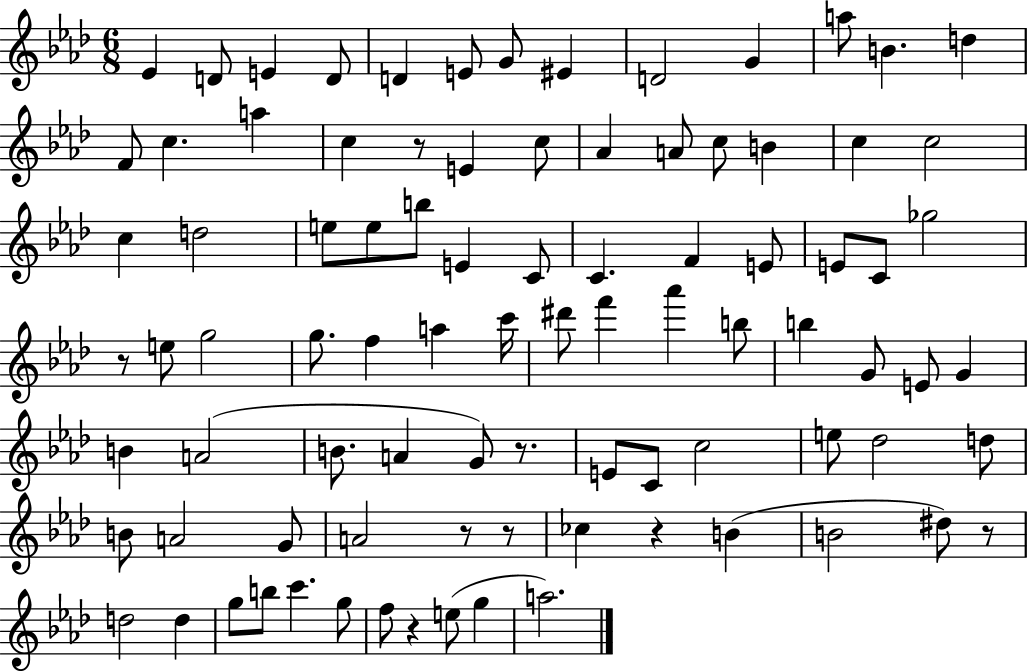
Eb4/q D4/e E4/q D4/e D4/q E4/e G4/e E#4/q D4/h G4/q A5/e B4/q. D5/q F4/e C5/q. A5/q C5/q R/e E4/q C5/e Ab4/q A4/e C5/e B4/q C5/q C5/h C5/q D5/h E5/e E5/e B5/e E4/q C4/e C4/q. F4/q E4/e E4/e C4/e Gb5/h R/e E5/e G5/h G5/e. F5/q A5/q C6/s D#6/e F6/q Ab6/q B5/e B5/q G4/e E4/e G4/q B4/q A4/h B4/e. A4/q G4/e R/e. E4/e C4/e C5/h E5/e Db5/h D5/e B4/e A4/h G4/e A4/h R/e R/e Cb5/q R/q B4/q B4/h D#5/e R/e D5/h D5/q G5/e B5/e C6/q. G5/e F5/e R/q E5/e G5/q A5/h.